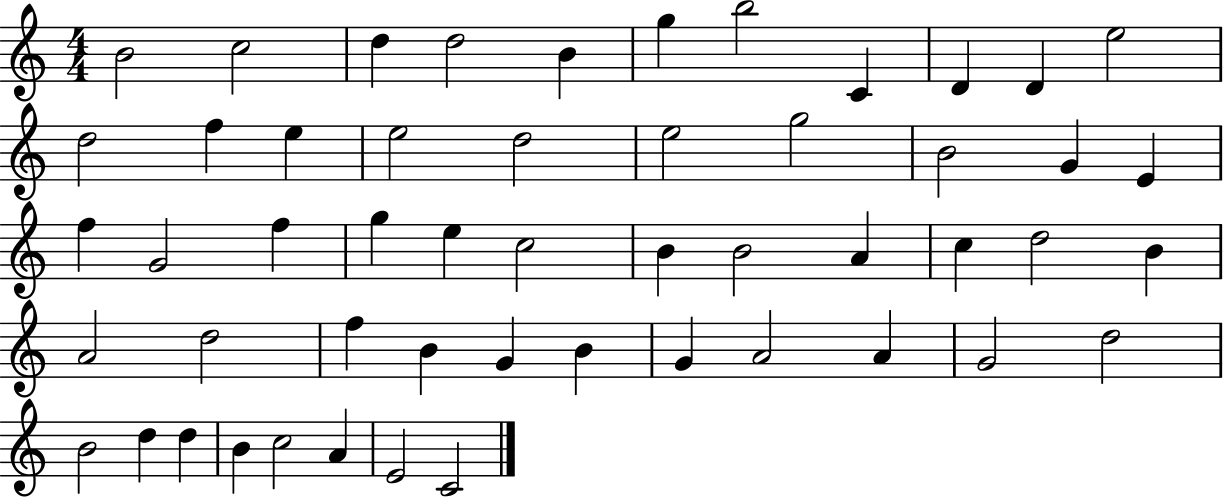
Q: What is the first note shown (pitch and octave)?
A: B4